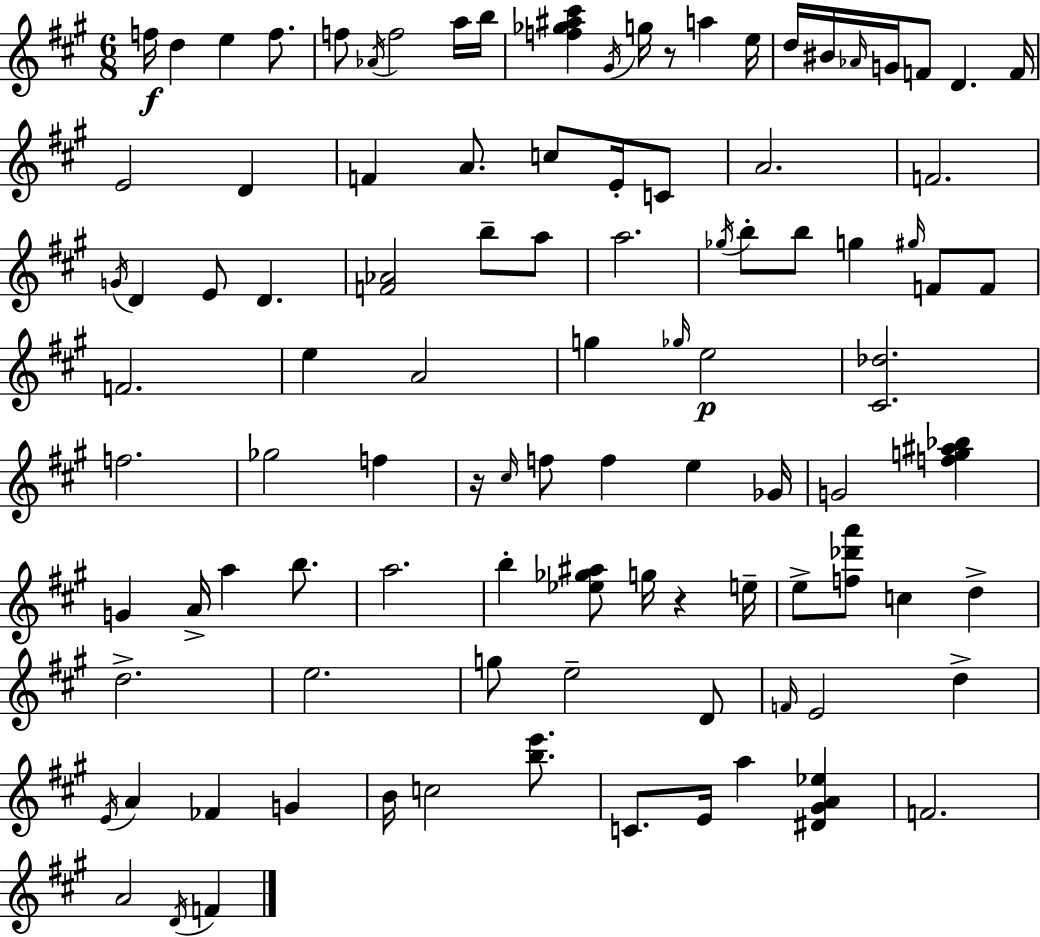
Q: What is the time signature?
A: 6/8